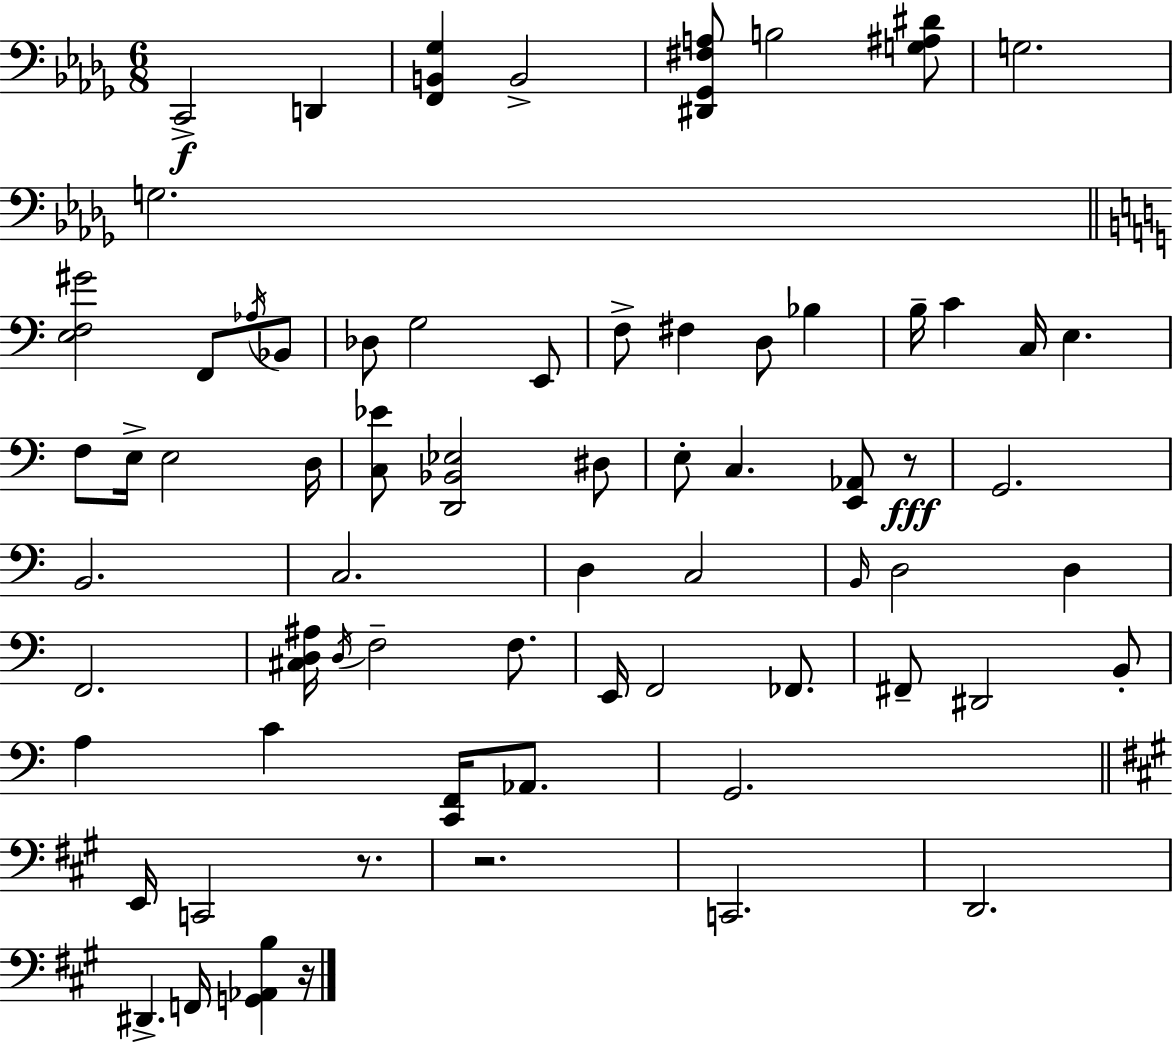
{
  \clef bass
  \numericTimeSignature
  \time 6/8
  \key bes \minor
  c,2->\f d,4 | <f, b, ges>4 b,2-> | <dis, ges, fis a>8 b2 <g ais dis'>8 | g2. | \break g2. | \bar "||" \break \key c \major <e f gis'>2 f,8 \acciaccatura { aes16 } bes,8 | des8 g2 e,8 | f8-> fis4 d8 bes4 | b16-- c'4 c16 e4. | \break f8 e16-> e2 d16 | <c ees'>8 <d, bes, ees>2 dis8 | e8-. c4. <e, aes,>8 r8\fff | g,2. | \break b,2. | c2. | d4 c2 | \grace { b,16 } d2 d4 | \break f,2. | <cis d ais>16 \acciaccatura { d16 } f2-- f8. | e,16 f,2 fes,8. | fis,8-- dis,2 b,8-. | \break a4 c'4 <c, f,>16 aes,8. | g,2. | \bar "||" \break \key a \major e,16 c,2 r8. | r2. | c,2. | d,2. | \break dis,4.-> f,16 <g, aes, b>4 r16 | \bar "|."
}